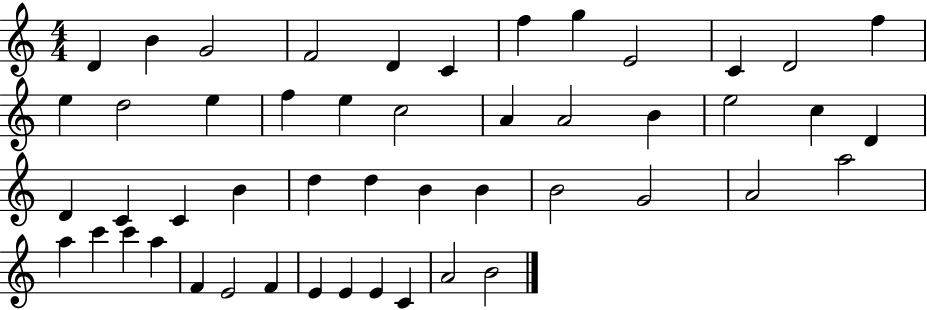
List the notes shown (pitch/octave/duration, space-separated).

D4/q B4/q G4/h F4/h D4/q C4/q F5/q G5/q E4/h C4/q D4/h F5/q E5/q D5/h E5/q F5/q E5/q C5/h A4/q A4/h B4/q E5/h C5/q D4/q D4/q C4/q C4/q B4/q D5/q D5/q B4/q B4/q B4/h G4/h A4/h A5/h A5/q C6/q C6/q A5/q F4/q E4/h F4/q E4/q E4/q E4/q C4/q A4/h B4/h